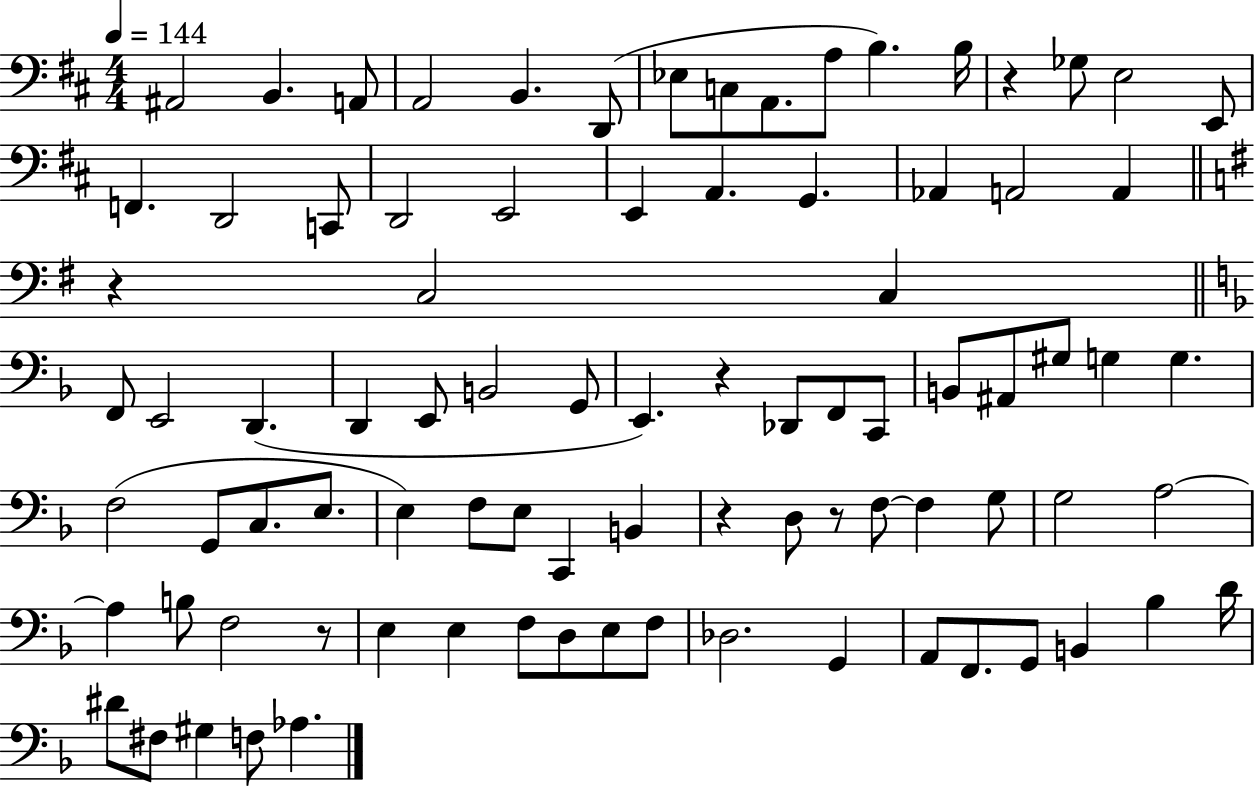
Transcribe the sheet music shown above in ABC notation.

X:1
T:
M:4/4
L:1/8
Q:1/4=144
K:D clef=bass
^A,,4 B,,3 =A,, | A,,4 B,,3 (D,, | _E, =C, A,,3/2 A, B,3) B,/2 | z2 _G, E,4 E,, |
=F,,3 D,,4 =C,, | D,,4 E,,4 | E,,2 A,,3 G,,3 | _A,,2 =A,,4 =A,,2 ||
K:G clef=bass
z2 C,4 C,2 ||
K:F clef=bass
F,, E,,4 (D,,3 | D,,2 E,, =B,,4 G,, | E,,3) z2 _D,, F,, C,, | =B,, ^A,, ^G, =G,2 =G,3 |
(F,4 G,, C,3/2 E,3/2 | E,2) F, E, C,,2 =B,,2 | z2 D, z F,- F,2 G, | G,4 A,4- |
A,2 =B, F,4 z | E,2 E,2 F, D, E, F, | _D,6 G,,2 | A,, F,,3/2 G,, =B,,2 _B,2 D/2 |
^D ^F, ^G,2 =F, _A,3 |]